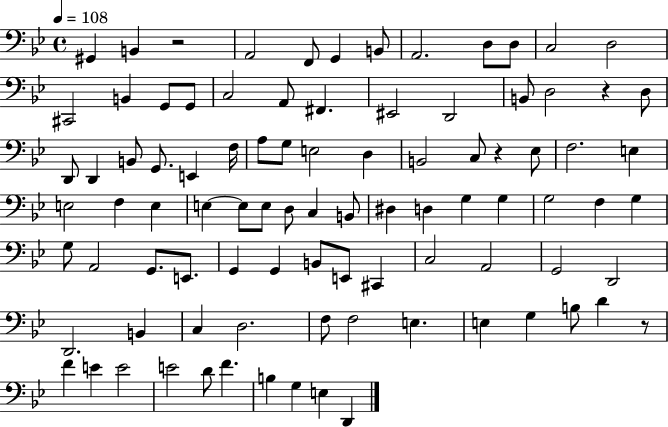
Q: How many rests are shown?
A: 4